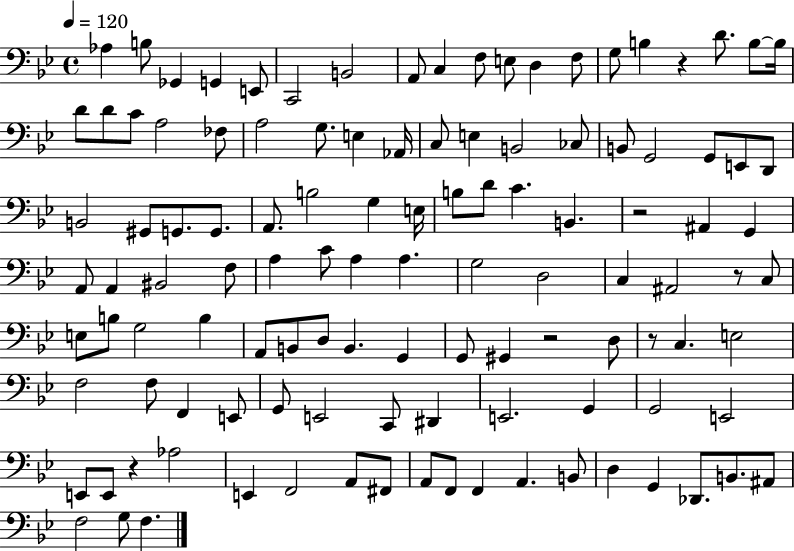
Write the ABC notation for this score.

X:1
T:
M:C
L:1/8
Q:1/4=120
K:Bb clef=bass
_A,2 =B, _G,,2 =G,,2 =E,, | C,,4 =B,,4 | A,, C,2 F, =E, D,2 F, | G, =B,2 z2 D3/2 =B,- =B,/2 |
D D C A,4 _F, | A,4 G,3/2 =E,2 _A,,/2 | C, =E,2 =B,,4 _C, | =B,, G,,4 G,, =E,, D,, |
=B,,4 ^G,, =G,,3/2 =G,,3/2 | A,,3/2 =B,4 G,2 =E,/2 | =B, D C3 =B,,3 | z4 ^A,,2 G,,2 |
A,, A,,2 ^B,,4 F, | A,2 C A,2 A,3 | G,4 D,4 | C,2 ^A,,4 z C, |
=E, =B, G,4 =B,2 | A,, =B,, D, =B,,3 G,,2 | G,, ^G,,2 z4 D, | z C,3 =E,4 |
F,4 F, F,,2 =E,, | G,, =E,,4 C,, ^D,,2 | =E,,6 G,,2 | G,,4 =E,,4 |
=E,, =E,, z2 _A,4 | =E,,2 F,,4 A,, ^F,, | A,, F,, F,,2 A,,3 =B,, | D,2 G,,2 _D,,3/2 =B,,3/2 ^A,, |
F,4 G, F,3 |]